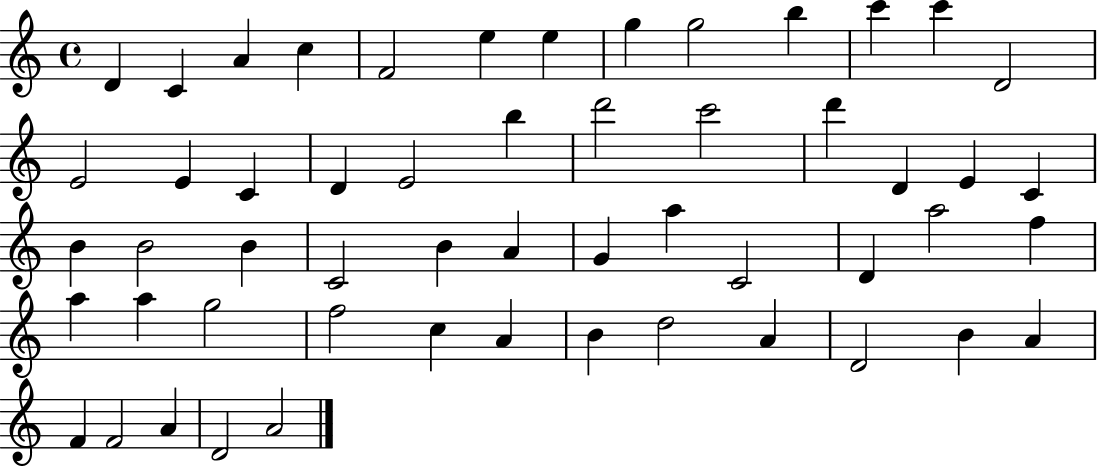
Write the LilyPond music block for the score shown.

{
  \clef treble
  \time 4/4
  \defaultTimeSignature
  \key c \major
  d'4 c'4 a'4 c''4 | f'2 e''4 e''4 | g''4 g''2 b''4 | c'''4 c'''4 d'2 | \break e'2 e'4 c'4 | d'4 e'2 b''4 | d'''2 c'''2 | d'''4 d'4 e'4 c'4 | \break b'4 b'2 b'4 | c'2 b'4 a'4 | g'4 a''4 c'2 | d'4 a''2 f''4 | \break a''4 a''4 g''2 | f''2 c''4 a'4 | b'4 d''2 a'4 | d'2 b'4 a'4 | \break f'4 f'2 a'4 | d'2 a'2 | \bar "|."
}